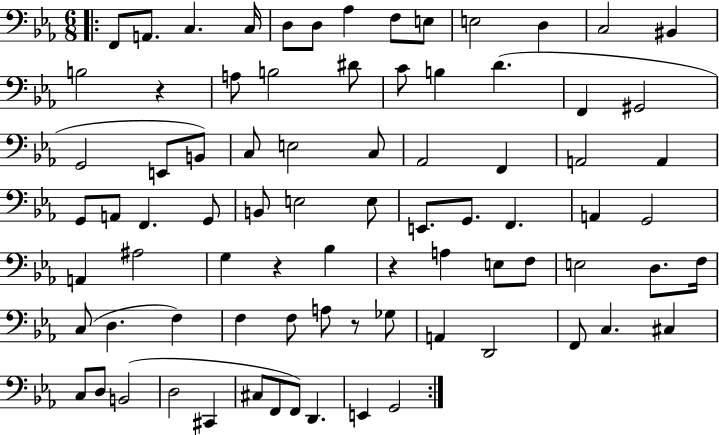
F2/e A2/e. C3/q. C3/s D3/e D3/e Ab3/q F3/e E3/e E3/h D3/q C3/h B#2/q B3/h R/q A3/e B3/h D#4/e C4/e B3/q D4/q. F2/q G#2/h G2/h E2/e B2/e C3/e E3/h C3/e Ab2/h F2/q A2/h A2/q G2/e A2/e F2/q. G2/e B2/e E3/h E3/e E2/e. G2/e. F2/q. A2/q G2/h A2/q A#3/h G3/q R/q Bb3/q R/q A3/q E3/e F3/e E3/h D3/e. F3/s C3/e D3/q. F3/q F3/q F3/e A3/e R/e Gb3/e A2/q D2/h F2/e C3/q. C#3/q C3/e D3/e B2/h D3/h C#2/q C#3/e F2/e F2/e D2/q. E2/q G2/h